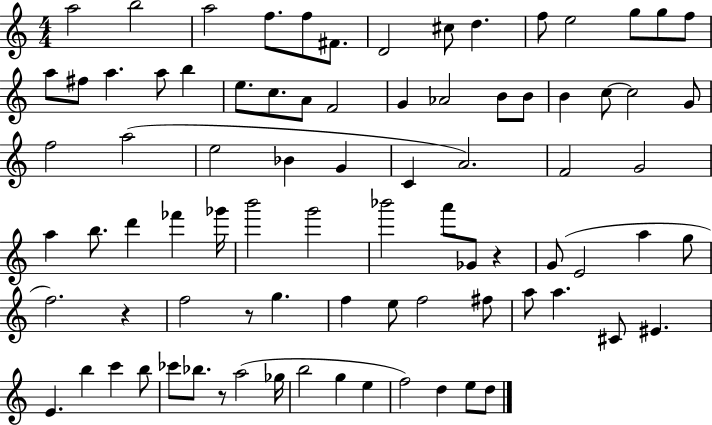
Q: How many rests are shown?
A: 4